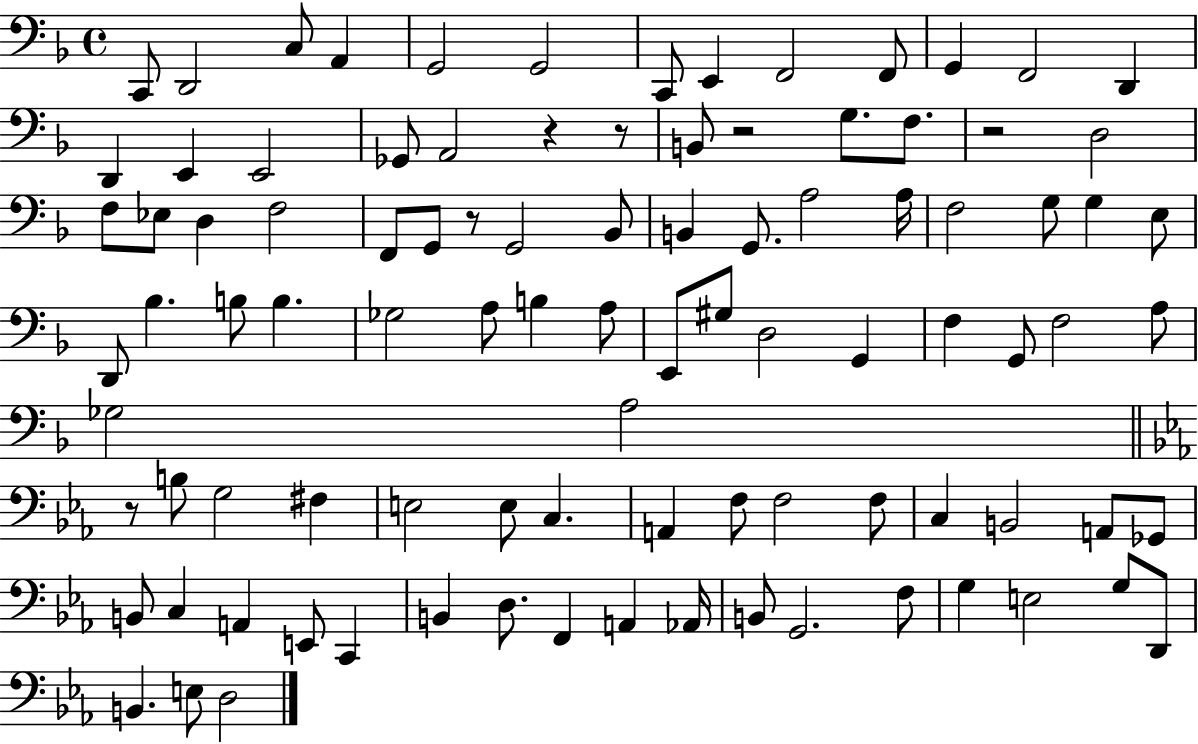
{
  \clef bass
  \time 4/4
  \defaultTimeSignature
  \key f \major
  c,8 d,2 c8 a,4 | g,2 g,2 | c,8 e,4 f,2 f,8 | g,4 f,2 d,4 | \break d,4 e,4 e,2 | ges,8 a,2 r4 r8 | b,8 r2 g8. f8. | r2 d2 | \break f8 ees8 d4 f2 | f,8 g,8 r8 g,2 bes,8 | b,4 g,8. a2 a16 | f2 g8 g4 e8 | \break d,8 bes4. b8 b4. | ges2 a8 b4 a8 | e,8 gis8 d2 g,4 | f4 g,8 f2 a8 | \break ges2 a2 | \bar "||" \break \key ees \major r8 b8 g2 fis4 | e2 e8 c4. | a,4 f8 f2 f8 | c4 b,2 a,8 ges,8 | \break b,8 c4 a,4 e,8 c,4 | b,4 d8. f,4 a,4 aes,16 | b,8 g,2. f8 | g4 e2 g8 d,8 | \break b,4. e8 d2 | \bar "|."
}